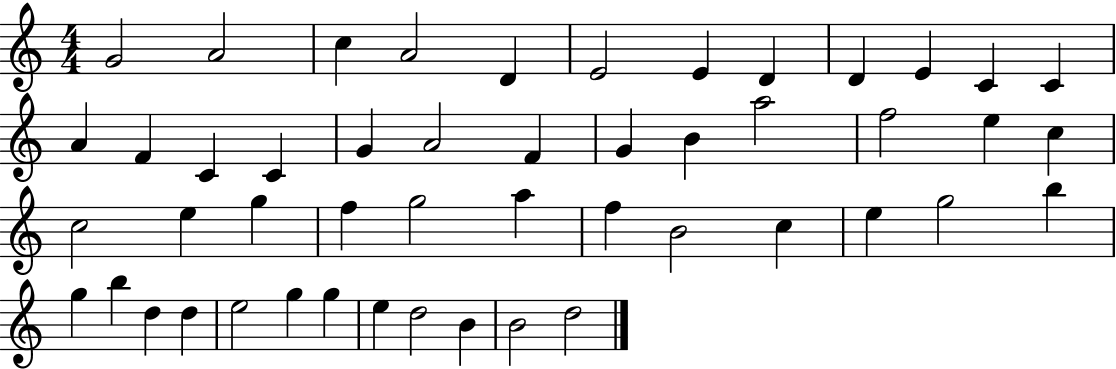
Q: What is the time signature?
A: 4/4